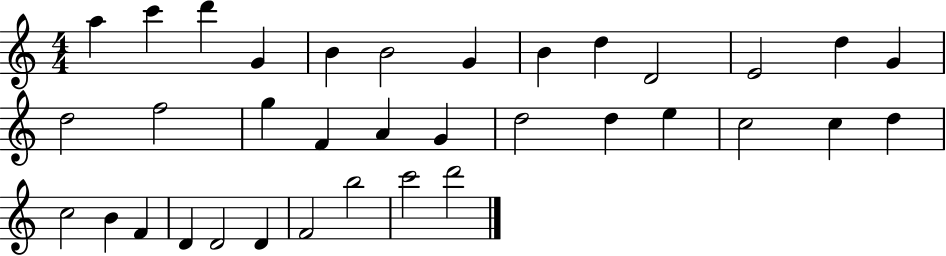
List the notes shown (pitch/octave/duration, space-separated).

A5/q C6/q D6/q G4/q B4/q B4/h G4/q B4/q D5/q D4/h E4/h D5/q G4/q D5/h F5/h G5/q F4/q A4/q G4/q D5/h D5/q E5/q C5/h C5/q D5/q C5/h B4/q F4/q D4/q D4/h D4/q F4/h B5/h C6/h D6/h